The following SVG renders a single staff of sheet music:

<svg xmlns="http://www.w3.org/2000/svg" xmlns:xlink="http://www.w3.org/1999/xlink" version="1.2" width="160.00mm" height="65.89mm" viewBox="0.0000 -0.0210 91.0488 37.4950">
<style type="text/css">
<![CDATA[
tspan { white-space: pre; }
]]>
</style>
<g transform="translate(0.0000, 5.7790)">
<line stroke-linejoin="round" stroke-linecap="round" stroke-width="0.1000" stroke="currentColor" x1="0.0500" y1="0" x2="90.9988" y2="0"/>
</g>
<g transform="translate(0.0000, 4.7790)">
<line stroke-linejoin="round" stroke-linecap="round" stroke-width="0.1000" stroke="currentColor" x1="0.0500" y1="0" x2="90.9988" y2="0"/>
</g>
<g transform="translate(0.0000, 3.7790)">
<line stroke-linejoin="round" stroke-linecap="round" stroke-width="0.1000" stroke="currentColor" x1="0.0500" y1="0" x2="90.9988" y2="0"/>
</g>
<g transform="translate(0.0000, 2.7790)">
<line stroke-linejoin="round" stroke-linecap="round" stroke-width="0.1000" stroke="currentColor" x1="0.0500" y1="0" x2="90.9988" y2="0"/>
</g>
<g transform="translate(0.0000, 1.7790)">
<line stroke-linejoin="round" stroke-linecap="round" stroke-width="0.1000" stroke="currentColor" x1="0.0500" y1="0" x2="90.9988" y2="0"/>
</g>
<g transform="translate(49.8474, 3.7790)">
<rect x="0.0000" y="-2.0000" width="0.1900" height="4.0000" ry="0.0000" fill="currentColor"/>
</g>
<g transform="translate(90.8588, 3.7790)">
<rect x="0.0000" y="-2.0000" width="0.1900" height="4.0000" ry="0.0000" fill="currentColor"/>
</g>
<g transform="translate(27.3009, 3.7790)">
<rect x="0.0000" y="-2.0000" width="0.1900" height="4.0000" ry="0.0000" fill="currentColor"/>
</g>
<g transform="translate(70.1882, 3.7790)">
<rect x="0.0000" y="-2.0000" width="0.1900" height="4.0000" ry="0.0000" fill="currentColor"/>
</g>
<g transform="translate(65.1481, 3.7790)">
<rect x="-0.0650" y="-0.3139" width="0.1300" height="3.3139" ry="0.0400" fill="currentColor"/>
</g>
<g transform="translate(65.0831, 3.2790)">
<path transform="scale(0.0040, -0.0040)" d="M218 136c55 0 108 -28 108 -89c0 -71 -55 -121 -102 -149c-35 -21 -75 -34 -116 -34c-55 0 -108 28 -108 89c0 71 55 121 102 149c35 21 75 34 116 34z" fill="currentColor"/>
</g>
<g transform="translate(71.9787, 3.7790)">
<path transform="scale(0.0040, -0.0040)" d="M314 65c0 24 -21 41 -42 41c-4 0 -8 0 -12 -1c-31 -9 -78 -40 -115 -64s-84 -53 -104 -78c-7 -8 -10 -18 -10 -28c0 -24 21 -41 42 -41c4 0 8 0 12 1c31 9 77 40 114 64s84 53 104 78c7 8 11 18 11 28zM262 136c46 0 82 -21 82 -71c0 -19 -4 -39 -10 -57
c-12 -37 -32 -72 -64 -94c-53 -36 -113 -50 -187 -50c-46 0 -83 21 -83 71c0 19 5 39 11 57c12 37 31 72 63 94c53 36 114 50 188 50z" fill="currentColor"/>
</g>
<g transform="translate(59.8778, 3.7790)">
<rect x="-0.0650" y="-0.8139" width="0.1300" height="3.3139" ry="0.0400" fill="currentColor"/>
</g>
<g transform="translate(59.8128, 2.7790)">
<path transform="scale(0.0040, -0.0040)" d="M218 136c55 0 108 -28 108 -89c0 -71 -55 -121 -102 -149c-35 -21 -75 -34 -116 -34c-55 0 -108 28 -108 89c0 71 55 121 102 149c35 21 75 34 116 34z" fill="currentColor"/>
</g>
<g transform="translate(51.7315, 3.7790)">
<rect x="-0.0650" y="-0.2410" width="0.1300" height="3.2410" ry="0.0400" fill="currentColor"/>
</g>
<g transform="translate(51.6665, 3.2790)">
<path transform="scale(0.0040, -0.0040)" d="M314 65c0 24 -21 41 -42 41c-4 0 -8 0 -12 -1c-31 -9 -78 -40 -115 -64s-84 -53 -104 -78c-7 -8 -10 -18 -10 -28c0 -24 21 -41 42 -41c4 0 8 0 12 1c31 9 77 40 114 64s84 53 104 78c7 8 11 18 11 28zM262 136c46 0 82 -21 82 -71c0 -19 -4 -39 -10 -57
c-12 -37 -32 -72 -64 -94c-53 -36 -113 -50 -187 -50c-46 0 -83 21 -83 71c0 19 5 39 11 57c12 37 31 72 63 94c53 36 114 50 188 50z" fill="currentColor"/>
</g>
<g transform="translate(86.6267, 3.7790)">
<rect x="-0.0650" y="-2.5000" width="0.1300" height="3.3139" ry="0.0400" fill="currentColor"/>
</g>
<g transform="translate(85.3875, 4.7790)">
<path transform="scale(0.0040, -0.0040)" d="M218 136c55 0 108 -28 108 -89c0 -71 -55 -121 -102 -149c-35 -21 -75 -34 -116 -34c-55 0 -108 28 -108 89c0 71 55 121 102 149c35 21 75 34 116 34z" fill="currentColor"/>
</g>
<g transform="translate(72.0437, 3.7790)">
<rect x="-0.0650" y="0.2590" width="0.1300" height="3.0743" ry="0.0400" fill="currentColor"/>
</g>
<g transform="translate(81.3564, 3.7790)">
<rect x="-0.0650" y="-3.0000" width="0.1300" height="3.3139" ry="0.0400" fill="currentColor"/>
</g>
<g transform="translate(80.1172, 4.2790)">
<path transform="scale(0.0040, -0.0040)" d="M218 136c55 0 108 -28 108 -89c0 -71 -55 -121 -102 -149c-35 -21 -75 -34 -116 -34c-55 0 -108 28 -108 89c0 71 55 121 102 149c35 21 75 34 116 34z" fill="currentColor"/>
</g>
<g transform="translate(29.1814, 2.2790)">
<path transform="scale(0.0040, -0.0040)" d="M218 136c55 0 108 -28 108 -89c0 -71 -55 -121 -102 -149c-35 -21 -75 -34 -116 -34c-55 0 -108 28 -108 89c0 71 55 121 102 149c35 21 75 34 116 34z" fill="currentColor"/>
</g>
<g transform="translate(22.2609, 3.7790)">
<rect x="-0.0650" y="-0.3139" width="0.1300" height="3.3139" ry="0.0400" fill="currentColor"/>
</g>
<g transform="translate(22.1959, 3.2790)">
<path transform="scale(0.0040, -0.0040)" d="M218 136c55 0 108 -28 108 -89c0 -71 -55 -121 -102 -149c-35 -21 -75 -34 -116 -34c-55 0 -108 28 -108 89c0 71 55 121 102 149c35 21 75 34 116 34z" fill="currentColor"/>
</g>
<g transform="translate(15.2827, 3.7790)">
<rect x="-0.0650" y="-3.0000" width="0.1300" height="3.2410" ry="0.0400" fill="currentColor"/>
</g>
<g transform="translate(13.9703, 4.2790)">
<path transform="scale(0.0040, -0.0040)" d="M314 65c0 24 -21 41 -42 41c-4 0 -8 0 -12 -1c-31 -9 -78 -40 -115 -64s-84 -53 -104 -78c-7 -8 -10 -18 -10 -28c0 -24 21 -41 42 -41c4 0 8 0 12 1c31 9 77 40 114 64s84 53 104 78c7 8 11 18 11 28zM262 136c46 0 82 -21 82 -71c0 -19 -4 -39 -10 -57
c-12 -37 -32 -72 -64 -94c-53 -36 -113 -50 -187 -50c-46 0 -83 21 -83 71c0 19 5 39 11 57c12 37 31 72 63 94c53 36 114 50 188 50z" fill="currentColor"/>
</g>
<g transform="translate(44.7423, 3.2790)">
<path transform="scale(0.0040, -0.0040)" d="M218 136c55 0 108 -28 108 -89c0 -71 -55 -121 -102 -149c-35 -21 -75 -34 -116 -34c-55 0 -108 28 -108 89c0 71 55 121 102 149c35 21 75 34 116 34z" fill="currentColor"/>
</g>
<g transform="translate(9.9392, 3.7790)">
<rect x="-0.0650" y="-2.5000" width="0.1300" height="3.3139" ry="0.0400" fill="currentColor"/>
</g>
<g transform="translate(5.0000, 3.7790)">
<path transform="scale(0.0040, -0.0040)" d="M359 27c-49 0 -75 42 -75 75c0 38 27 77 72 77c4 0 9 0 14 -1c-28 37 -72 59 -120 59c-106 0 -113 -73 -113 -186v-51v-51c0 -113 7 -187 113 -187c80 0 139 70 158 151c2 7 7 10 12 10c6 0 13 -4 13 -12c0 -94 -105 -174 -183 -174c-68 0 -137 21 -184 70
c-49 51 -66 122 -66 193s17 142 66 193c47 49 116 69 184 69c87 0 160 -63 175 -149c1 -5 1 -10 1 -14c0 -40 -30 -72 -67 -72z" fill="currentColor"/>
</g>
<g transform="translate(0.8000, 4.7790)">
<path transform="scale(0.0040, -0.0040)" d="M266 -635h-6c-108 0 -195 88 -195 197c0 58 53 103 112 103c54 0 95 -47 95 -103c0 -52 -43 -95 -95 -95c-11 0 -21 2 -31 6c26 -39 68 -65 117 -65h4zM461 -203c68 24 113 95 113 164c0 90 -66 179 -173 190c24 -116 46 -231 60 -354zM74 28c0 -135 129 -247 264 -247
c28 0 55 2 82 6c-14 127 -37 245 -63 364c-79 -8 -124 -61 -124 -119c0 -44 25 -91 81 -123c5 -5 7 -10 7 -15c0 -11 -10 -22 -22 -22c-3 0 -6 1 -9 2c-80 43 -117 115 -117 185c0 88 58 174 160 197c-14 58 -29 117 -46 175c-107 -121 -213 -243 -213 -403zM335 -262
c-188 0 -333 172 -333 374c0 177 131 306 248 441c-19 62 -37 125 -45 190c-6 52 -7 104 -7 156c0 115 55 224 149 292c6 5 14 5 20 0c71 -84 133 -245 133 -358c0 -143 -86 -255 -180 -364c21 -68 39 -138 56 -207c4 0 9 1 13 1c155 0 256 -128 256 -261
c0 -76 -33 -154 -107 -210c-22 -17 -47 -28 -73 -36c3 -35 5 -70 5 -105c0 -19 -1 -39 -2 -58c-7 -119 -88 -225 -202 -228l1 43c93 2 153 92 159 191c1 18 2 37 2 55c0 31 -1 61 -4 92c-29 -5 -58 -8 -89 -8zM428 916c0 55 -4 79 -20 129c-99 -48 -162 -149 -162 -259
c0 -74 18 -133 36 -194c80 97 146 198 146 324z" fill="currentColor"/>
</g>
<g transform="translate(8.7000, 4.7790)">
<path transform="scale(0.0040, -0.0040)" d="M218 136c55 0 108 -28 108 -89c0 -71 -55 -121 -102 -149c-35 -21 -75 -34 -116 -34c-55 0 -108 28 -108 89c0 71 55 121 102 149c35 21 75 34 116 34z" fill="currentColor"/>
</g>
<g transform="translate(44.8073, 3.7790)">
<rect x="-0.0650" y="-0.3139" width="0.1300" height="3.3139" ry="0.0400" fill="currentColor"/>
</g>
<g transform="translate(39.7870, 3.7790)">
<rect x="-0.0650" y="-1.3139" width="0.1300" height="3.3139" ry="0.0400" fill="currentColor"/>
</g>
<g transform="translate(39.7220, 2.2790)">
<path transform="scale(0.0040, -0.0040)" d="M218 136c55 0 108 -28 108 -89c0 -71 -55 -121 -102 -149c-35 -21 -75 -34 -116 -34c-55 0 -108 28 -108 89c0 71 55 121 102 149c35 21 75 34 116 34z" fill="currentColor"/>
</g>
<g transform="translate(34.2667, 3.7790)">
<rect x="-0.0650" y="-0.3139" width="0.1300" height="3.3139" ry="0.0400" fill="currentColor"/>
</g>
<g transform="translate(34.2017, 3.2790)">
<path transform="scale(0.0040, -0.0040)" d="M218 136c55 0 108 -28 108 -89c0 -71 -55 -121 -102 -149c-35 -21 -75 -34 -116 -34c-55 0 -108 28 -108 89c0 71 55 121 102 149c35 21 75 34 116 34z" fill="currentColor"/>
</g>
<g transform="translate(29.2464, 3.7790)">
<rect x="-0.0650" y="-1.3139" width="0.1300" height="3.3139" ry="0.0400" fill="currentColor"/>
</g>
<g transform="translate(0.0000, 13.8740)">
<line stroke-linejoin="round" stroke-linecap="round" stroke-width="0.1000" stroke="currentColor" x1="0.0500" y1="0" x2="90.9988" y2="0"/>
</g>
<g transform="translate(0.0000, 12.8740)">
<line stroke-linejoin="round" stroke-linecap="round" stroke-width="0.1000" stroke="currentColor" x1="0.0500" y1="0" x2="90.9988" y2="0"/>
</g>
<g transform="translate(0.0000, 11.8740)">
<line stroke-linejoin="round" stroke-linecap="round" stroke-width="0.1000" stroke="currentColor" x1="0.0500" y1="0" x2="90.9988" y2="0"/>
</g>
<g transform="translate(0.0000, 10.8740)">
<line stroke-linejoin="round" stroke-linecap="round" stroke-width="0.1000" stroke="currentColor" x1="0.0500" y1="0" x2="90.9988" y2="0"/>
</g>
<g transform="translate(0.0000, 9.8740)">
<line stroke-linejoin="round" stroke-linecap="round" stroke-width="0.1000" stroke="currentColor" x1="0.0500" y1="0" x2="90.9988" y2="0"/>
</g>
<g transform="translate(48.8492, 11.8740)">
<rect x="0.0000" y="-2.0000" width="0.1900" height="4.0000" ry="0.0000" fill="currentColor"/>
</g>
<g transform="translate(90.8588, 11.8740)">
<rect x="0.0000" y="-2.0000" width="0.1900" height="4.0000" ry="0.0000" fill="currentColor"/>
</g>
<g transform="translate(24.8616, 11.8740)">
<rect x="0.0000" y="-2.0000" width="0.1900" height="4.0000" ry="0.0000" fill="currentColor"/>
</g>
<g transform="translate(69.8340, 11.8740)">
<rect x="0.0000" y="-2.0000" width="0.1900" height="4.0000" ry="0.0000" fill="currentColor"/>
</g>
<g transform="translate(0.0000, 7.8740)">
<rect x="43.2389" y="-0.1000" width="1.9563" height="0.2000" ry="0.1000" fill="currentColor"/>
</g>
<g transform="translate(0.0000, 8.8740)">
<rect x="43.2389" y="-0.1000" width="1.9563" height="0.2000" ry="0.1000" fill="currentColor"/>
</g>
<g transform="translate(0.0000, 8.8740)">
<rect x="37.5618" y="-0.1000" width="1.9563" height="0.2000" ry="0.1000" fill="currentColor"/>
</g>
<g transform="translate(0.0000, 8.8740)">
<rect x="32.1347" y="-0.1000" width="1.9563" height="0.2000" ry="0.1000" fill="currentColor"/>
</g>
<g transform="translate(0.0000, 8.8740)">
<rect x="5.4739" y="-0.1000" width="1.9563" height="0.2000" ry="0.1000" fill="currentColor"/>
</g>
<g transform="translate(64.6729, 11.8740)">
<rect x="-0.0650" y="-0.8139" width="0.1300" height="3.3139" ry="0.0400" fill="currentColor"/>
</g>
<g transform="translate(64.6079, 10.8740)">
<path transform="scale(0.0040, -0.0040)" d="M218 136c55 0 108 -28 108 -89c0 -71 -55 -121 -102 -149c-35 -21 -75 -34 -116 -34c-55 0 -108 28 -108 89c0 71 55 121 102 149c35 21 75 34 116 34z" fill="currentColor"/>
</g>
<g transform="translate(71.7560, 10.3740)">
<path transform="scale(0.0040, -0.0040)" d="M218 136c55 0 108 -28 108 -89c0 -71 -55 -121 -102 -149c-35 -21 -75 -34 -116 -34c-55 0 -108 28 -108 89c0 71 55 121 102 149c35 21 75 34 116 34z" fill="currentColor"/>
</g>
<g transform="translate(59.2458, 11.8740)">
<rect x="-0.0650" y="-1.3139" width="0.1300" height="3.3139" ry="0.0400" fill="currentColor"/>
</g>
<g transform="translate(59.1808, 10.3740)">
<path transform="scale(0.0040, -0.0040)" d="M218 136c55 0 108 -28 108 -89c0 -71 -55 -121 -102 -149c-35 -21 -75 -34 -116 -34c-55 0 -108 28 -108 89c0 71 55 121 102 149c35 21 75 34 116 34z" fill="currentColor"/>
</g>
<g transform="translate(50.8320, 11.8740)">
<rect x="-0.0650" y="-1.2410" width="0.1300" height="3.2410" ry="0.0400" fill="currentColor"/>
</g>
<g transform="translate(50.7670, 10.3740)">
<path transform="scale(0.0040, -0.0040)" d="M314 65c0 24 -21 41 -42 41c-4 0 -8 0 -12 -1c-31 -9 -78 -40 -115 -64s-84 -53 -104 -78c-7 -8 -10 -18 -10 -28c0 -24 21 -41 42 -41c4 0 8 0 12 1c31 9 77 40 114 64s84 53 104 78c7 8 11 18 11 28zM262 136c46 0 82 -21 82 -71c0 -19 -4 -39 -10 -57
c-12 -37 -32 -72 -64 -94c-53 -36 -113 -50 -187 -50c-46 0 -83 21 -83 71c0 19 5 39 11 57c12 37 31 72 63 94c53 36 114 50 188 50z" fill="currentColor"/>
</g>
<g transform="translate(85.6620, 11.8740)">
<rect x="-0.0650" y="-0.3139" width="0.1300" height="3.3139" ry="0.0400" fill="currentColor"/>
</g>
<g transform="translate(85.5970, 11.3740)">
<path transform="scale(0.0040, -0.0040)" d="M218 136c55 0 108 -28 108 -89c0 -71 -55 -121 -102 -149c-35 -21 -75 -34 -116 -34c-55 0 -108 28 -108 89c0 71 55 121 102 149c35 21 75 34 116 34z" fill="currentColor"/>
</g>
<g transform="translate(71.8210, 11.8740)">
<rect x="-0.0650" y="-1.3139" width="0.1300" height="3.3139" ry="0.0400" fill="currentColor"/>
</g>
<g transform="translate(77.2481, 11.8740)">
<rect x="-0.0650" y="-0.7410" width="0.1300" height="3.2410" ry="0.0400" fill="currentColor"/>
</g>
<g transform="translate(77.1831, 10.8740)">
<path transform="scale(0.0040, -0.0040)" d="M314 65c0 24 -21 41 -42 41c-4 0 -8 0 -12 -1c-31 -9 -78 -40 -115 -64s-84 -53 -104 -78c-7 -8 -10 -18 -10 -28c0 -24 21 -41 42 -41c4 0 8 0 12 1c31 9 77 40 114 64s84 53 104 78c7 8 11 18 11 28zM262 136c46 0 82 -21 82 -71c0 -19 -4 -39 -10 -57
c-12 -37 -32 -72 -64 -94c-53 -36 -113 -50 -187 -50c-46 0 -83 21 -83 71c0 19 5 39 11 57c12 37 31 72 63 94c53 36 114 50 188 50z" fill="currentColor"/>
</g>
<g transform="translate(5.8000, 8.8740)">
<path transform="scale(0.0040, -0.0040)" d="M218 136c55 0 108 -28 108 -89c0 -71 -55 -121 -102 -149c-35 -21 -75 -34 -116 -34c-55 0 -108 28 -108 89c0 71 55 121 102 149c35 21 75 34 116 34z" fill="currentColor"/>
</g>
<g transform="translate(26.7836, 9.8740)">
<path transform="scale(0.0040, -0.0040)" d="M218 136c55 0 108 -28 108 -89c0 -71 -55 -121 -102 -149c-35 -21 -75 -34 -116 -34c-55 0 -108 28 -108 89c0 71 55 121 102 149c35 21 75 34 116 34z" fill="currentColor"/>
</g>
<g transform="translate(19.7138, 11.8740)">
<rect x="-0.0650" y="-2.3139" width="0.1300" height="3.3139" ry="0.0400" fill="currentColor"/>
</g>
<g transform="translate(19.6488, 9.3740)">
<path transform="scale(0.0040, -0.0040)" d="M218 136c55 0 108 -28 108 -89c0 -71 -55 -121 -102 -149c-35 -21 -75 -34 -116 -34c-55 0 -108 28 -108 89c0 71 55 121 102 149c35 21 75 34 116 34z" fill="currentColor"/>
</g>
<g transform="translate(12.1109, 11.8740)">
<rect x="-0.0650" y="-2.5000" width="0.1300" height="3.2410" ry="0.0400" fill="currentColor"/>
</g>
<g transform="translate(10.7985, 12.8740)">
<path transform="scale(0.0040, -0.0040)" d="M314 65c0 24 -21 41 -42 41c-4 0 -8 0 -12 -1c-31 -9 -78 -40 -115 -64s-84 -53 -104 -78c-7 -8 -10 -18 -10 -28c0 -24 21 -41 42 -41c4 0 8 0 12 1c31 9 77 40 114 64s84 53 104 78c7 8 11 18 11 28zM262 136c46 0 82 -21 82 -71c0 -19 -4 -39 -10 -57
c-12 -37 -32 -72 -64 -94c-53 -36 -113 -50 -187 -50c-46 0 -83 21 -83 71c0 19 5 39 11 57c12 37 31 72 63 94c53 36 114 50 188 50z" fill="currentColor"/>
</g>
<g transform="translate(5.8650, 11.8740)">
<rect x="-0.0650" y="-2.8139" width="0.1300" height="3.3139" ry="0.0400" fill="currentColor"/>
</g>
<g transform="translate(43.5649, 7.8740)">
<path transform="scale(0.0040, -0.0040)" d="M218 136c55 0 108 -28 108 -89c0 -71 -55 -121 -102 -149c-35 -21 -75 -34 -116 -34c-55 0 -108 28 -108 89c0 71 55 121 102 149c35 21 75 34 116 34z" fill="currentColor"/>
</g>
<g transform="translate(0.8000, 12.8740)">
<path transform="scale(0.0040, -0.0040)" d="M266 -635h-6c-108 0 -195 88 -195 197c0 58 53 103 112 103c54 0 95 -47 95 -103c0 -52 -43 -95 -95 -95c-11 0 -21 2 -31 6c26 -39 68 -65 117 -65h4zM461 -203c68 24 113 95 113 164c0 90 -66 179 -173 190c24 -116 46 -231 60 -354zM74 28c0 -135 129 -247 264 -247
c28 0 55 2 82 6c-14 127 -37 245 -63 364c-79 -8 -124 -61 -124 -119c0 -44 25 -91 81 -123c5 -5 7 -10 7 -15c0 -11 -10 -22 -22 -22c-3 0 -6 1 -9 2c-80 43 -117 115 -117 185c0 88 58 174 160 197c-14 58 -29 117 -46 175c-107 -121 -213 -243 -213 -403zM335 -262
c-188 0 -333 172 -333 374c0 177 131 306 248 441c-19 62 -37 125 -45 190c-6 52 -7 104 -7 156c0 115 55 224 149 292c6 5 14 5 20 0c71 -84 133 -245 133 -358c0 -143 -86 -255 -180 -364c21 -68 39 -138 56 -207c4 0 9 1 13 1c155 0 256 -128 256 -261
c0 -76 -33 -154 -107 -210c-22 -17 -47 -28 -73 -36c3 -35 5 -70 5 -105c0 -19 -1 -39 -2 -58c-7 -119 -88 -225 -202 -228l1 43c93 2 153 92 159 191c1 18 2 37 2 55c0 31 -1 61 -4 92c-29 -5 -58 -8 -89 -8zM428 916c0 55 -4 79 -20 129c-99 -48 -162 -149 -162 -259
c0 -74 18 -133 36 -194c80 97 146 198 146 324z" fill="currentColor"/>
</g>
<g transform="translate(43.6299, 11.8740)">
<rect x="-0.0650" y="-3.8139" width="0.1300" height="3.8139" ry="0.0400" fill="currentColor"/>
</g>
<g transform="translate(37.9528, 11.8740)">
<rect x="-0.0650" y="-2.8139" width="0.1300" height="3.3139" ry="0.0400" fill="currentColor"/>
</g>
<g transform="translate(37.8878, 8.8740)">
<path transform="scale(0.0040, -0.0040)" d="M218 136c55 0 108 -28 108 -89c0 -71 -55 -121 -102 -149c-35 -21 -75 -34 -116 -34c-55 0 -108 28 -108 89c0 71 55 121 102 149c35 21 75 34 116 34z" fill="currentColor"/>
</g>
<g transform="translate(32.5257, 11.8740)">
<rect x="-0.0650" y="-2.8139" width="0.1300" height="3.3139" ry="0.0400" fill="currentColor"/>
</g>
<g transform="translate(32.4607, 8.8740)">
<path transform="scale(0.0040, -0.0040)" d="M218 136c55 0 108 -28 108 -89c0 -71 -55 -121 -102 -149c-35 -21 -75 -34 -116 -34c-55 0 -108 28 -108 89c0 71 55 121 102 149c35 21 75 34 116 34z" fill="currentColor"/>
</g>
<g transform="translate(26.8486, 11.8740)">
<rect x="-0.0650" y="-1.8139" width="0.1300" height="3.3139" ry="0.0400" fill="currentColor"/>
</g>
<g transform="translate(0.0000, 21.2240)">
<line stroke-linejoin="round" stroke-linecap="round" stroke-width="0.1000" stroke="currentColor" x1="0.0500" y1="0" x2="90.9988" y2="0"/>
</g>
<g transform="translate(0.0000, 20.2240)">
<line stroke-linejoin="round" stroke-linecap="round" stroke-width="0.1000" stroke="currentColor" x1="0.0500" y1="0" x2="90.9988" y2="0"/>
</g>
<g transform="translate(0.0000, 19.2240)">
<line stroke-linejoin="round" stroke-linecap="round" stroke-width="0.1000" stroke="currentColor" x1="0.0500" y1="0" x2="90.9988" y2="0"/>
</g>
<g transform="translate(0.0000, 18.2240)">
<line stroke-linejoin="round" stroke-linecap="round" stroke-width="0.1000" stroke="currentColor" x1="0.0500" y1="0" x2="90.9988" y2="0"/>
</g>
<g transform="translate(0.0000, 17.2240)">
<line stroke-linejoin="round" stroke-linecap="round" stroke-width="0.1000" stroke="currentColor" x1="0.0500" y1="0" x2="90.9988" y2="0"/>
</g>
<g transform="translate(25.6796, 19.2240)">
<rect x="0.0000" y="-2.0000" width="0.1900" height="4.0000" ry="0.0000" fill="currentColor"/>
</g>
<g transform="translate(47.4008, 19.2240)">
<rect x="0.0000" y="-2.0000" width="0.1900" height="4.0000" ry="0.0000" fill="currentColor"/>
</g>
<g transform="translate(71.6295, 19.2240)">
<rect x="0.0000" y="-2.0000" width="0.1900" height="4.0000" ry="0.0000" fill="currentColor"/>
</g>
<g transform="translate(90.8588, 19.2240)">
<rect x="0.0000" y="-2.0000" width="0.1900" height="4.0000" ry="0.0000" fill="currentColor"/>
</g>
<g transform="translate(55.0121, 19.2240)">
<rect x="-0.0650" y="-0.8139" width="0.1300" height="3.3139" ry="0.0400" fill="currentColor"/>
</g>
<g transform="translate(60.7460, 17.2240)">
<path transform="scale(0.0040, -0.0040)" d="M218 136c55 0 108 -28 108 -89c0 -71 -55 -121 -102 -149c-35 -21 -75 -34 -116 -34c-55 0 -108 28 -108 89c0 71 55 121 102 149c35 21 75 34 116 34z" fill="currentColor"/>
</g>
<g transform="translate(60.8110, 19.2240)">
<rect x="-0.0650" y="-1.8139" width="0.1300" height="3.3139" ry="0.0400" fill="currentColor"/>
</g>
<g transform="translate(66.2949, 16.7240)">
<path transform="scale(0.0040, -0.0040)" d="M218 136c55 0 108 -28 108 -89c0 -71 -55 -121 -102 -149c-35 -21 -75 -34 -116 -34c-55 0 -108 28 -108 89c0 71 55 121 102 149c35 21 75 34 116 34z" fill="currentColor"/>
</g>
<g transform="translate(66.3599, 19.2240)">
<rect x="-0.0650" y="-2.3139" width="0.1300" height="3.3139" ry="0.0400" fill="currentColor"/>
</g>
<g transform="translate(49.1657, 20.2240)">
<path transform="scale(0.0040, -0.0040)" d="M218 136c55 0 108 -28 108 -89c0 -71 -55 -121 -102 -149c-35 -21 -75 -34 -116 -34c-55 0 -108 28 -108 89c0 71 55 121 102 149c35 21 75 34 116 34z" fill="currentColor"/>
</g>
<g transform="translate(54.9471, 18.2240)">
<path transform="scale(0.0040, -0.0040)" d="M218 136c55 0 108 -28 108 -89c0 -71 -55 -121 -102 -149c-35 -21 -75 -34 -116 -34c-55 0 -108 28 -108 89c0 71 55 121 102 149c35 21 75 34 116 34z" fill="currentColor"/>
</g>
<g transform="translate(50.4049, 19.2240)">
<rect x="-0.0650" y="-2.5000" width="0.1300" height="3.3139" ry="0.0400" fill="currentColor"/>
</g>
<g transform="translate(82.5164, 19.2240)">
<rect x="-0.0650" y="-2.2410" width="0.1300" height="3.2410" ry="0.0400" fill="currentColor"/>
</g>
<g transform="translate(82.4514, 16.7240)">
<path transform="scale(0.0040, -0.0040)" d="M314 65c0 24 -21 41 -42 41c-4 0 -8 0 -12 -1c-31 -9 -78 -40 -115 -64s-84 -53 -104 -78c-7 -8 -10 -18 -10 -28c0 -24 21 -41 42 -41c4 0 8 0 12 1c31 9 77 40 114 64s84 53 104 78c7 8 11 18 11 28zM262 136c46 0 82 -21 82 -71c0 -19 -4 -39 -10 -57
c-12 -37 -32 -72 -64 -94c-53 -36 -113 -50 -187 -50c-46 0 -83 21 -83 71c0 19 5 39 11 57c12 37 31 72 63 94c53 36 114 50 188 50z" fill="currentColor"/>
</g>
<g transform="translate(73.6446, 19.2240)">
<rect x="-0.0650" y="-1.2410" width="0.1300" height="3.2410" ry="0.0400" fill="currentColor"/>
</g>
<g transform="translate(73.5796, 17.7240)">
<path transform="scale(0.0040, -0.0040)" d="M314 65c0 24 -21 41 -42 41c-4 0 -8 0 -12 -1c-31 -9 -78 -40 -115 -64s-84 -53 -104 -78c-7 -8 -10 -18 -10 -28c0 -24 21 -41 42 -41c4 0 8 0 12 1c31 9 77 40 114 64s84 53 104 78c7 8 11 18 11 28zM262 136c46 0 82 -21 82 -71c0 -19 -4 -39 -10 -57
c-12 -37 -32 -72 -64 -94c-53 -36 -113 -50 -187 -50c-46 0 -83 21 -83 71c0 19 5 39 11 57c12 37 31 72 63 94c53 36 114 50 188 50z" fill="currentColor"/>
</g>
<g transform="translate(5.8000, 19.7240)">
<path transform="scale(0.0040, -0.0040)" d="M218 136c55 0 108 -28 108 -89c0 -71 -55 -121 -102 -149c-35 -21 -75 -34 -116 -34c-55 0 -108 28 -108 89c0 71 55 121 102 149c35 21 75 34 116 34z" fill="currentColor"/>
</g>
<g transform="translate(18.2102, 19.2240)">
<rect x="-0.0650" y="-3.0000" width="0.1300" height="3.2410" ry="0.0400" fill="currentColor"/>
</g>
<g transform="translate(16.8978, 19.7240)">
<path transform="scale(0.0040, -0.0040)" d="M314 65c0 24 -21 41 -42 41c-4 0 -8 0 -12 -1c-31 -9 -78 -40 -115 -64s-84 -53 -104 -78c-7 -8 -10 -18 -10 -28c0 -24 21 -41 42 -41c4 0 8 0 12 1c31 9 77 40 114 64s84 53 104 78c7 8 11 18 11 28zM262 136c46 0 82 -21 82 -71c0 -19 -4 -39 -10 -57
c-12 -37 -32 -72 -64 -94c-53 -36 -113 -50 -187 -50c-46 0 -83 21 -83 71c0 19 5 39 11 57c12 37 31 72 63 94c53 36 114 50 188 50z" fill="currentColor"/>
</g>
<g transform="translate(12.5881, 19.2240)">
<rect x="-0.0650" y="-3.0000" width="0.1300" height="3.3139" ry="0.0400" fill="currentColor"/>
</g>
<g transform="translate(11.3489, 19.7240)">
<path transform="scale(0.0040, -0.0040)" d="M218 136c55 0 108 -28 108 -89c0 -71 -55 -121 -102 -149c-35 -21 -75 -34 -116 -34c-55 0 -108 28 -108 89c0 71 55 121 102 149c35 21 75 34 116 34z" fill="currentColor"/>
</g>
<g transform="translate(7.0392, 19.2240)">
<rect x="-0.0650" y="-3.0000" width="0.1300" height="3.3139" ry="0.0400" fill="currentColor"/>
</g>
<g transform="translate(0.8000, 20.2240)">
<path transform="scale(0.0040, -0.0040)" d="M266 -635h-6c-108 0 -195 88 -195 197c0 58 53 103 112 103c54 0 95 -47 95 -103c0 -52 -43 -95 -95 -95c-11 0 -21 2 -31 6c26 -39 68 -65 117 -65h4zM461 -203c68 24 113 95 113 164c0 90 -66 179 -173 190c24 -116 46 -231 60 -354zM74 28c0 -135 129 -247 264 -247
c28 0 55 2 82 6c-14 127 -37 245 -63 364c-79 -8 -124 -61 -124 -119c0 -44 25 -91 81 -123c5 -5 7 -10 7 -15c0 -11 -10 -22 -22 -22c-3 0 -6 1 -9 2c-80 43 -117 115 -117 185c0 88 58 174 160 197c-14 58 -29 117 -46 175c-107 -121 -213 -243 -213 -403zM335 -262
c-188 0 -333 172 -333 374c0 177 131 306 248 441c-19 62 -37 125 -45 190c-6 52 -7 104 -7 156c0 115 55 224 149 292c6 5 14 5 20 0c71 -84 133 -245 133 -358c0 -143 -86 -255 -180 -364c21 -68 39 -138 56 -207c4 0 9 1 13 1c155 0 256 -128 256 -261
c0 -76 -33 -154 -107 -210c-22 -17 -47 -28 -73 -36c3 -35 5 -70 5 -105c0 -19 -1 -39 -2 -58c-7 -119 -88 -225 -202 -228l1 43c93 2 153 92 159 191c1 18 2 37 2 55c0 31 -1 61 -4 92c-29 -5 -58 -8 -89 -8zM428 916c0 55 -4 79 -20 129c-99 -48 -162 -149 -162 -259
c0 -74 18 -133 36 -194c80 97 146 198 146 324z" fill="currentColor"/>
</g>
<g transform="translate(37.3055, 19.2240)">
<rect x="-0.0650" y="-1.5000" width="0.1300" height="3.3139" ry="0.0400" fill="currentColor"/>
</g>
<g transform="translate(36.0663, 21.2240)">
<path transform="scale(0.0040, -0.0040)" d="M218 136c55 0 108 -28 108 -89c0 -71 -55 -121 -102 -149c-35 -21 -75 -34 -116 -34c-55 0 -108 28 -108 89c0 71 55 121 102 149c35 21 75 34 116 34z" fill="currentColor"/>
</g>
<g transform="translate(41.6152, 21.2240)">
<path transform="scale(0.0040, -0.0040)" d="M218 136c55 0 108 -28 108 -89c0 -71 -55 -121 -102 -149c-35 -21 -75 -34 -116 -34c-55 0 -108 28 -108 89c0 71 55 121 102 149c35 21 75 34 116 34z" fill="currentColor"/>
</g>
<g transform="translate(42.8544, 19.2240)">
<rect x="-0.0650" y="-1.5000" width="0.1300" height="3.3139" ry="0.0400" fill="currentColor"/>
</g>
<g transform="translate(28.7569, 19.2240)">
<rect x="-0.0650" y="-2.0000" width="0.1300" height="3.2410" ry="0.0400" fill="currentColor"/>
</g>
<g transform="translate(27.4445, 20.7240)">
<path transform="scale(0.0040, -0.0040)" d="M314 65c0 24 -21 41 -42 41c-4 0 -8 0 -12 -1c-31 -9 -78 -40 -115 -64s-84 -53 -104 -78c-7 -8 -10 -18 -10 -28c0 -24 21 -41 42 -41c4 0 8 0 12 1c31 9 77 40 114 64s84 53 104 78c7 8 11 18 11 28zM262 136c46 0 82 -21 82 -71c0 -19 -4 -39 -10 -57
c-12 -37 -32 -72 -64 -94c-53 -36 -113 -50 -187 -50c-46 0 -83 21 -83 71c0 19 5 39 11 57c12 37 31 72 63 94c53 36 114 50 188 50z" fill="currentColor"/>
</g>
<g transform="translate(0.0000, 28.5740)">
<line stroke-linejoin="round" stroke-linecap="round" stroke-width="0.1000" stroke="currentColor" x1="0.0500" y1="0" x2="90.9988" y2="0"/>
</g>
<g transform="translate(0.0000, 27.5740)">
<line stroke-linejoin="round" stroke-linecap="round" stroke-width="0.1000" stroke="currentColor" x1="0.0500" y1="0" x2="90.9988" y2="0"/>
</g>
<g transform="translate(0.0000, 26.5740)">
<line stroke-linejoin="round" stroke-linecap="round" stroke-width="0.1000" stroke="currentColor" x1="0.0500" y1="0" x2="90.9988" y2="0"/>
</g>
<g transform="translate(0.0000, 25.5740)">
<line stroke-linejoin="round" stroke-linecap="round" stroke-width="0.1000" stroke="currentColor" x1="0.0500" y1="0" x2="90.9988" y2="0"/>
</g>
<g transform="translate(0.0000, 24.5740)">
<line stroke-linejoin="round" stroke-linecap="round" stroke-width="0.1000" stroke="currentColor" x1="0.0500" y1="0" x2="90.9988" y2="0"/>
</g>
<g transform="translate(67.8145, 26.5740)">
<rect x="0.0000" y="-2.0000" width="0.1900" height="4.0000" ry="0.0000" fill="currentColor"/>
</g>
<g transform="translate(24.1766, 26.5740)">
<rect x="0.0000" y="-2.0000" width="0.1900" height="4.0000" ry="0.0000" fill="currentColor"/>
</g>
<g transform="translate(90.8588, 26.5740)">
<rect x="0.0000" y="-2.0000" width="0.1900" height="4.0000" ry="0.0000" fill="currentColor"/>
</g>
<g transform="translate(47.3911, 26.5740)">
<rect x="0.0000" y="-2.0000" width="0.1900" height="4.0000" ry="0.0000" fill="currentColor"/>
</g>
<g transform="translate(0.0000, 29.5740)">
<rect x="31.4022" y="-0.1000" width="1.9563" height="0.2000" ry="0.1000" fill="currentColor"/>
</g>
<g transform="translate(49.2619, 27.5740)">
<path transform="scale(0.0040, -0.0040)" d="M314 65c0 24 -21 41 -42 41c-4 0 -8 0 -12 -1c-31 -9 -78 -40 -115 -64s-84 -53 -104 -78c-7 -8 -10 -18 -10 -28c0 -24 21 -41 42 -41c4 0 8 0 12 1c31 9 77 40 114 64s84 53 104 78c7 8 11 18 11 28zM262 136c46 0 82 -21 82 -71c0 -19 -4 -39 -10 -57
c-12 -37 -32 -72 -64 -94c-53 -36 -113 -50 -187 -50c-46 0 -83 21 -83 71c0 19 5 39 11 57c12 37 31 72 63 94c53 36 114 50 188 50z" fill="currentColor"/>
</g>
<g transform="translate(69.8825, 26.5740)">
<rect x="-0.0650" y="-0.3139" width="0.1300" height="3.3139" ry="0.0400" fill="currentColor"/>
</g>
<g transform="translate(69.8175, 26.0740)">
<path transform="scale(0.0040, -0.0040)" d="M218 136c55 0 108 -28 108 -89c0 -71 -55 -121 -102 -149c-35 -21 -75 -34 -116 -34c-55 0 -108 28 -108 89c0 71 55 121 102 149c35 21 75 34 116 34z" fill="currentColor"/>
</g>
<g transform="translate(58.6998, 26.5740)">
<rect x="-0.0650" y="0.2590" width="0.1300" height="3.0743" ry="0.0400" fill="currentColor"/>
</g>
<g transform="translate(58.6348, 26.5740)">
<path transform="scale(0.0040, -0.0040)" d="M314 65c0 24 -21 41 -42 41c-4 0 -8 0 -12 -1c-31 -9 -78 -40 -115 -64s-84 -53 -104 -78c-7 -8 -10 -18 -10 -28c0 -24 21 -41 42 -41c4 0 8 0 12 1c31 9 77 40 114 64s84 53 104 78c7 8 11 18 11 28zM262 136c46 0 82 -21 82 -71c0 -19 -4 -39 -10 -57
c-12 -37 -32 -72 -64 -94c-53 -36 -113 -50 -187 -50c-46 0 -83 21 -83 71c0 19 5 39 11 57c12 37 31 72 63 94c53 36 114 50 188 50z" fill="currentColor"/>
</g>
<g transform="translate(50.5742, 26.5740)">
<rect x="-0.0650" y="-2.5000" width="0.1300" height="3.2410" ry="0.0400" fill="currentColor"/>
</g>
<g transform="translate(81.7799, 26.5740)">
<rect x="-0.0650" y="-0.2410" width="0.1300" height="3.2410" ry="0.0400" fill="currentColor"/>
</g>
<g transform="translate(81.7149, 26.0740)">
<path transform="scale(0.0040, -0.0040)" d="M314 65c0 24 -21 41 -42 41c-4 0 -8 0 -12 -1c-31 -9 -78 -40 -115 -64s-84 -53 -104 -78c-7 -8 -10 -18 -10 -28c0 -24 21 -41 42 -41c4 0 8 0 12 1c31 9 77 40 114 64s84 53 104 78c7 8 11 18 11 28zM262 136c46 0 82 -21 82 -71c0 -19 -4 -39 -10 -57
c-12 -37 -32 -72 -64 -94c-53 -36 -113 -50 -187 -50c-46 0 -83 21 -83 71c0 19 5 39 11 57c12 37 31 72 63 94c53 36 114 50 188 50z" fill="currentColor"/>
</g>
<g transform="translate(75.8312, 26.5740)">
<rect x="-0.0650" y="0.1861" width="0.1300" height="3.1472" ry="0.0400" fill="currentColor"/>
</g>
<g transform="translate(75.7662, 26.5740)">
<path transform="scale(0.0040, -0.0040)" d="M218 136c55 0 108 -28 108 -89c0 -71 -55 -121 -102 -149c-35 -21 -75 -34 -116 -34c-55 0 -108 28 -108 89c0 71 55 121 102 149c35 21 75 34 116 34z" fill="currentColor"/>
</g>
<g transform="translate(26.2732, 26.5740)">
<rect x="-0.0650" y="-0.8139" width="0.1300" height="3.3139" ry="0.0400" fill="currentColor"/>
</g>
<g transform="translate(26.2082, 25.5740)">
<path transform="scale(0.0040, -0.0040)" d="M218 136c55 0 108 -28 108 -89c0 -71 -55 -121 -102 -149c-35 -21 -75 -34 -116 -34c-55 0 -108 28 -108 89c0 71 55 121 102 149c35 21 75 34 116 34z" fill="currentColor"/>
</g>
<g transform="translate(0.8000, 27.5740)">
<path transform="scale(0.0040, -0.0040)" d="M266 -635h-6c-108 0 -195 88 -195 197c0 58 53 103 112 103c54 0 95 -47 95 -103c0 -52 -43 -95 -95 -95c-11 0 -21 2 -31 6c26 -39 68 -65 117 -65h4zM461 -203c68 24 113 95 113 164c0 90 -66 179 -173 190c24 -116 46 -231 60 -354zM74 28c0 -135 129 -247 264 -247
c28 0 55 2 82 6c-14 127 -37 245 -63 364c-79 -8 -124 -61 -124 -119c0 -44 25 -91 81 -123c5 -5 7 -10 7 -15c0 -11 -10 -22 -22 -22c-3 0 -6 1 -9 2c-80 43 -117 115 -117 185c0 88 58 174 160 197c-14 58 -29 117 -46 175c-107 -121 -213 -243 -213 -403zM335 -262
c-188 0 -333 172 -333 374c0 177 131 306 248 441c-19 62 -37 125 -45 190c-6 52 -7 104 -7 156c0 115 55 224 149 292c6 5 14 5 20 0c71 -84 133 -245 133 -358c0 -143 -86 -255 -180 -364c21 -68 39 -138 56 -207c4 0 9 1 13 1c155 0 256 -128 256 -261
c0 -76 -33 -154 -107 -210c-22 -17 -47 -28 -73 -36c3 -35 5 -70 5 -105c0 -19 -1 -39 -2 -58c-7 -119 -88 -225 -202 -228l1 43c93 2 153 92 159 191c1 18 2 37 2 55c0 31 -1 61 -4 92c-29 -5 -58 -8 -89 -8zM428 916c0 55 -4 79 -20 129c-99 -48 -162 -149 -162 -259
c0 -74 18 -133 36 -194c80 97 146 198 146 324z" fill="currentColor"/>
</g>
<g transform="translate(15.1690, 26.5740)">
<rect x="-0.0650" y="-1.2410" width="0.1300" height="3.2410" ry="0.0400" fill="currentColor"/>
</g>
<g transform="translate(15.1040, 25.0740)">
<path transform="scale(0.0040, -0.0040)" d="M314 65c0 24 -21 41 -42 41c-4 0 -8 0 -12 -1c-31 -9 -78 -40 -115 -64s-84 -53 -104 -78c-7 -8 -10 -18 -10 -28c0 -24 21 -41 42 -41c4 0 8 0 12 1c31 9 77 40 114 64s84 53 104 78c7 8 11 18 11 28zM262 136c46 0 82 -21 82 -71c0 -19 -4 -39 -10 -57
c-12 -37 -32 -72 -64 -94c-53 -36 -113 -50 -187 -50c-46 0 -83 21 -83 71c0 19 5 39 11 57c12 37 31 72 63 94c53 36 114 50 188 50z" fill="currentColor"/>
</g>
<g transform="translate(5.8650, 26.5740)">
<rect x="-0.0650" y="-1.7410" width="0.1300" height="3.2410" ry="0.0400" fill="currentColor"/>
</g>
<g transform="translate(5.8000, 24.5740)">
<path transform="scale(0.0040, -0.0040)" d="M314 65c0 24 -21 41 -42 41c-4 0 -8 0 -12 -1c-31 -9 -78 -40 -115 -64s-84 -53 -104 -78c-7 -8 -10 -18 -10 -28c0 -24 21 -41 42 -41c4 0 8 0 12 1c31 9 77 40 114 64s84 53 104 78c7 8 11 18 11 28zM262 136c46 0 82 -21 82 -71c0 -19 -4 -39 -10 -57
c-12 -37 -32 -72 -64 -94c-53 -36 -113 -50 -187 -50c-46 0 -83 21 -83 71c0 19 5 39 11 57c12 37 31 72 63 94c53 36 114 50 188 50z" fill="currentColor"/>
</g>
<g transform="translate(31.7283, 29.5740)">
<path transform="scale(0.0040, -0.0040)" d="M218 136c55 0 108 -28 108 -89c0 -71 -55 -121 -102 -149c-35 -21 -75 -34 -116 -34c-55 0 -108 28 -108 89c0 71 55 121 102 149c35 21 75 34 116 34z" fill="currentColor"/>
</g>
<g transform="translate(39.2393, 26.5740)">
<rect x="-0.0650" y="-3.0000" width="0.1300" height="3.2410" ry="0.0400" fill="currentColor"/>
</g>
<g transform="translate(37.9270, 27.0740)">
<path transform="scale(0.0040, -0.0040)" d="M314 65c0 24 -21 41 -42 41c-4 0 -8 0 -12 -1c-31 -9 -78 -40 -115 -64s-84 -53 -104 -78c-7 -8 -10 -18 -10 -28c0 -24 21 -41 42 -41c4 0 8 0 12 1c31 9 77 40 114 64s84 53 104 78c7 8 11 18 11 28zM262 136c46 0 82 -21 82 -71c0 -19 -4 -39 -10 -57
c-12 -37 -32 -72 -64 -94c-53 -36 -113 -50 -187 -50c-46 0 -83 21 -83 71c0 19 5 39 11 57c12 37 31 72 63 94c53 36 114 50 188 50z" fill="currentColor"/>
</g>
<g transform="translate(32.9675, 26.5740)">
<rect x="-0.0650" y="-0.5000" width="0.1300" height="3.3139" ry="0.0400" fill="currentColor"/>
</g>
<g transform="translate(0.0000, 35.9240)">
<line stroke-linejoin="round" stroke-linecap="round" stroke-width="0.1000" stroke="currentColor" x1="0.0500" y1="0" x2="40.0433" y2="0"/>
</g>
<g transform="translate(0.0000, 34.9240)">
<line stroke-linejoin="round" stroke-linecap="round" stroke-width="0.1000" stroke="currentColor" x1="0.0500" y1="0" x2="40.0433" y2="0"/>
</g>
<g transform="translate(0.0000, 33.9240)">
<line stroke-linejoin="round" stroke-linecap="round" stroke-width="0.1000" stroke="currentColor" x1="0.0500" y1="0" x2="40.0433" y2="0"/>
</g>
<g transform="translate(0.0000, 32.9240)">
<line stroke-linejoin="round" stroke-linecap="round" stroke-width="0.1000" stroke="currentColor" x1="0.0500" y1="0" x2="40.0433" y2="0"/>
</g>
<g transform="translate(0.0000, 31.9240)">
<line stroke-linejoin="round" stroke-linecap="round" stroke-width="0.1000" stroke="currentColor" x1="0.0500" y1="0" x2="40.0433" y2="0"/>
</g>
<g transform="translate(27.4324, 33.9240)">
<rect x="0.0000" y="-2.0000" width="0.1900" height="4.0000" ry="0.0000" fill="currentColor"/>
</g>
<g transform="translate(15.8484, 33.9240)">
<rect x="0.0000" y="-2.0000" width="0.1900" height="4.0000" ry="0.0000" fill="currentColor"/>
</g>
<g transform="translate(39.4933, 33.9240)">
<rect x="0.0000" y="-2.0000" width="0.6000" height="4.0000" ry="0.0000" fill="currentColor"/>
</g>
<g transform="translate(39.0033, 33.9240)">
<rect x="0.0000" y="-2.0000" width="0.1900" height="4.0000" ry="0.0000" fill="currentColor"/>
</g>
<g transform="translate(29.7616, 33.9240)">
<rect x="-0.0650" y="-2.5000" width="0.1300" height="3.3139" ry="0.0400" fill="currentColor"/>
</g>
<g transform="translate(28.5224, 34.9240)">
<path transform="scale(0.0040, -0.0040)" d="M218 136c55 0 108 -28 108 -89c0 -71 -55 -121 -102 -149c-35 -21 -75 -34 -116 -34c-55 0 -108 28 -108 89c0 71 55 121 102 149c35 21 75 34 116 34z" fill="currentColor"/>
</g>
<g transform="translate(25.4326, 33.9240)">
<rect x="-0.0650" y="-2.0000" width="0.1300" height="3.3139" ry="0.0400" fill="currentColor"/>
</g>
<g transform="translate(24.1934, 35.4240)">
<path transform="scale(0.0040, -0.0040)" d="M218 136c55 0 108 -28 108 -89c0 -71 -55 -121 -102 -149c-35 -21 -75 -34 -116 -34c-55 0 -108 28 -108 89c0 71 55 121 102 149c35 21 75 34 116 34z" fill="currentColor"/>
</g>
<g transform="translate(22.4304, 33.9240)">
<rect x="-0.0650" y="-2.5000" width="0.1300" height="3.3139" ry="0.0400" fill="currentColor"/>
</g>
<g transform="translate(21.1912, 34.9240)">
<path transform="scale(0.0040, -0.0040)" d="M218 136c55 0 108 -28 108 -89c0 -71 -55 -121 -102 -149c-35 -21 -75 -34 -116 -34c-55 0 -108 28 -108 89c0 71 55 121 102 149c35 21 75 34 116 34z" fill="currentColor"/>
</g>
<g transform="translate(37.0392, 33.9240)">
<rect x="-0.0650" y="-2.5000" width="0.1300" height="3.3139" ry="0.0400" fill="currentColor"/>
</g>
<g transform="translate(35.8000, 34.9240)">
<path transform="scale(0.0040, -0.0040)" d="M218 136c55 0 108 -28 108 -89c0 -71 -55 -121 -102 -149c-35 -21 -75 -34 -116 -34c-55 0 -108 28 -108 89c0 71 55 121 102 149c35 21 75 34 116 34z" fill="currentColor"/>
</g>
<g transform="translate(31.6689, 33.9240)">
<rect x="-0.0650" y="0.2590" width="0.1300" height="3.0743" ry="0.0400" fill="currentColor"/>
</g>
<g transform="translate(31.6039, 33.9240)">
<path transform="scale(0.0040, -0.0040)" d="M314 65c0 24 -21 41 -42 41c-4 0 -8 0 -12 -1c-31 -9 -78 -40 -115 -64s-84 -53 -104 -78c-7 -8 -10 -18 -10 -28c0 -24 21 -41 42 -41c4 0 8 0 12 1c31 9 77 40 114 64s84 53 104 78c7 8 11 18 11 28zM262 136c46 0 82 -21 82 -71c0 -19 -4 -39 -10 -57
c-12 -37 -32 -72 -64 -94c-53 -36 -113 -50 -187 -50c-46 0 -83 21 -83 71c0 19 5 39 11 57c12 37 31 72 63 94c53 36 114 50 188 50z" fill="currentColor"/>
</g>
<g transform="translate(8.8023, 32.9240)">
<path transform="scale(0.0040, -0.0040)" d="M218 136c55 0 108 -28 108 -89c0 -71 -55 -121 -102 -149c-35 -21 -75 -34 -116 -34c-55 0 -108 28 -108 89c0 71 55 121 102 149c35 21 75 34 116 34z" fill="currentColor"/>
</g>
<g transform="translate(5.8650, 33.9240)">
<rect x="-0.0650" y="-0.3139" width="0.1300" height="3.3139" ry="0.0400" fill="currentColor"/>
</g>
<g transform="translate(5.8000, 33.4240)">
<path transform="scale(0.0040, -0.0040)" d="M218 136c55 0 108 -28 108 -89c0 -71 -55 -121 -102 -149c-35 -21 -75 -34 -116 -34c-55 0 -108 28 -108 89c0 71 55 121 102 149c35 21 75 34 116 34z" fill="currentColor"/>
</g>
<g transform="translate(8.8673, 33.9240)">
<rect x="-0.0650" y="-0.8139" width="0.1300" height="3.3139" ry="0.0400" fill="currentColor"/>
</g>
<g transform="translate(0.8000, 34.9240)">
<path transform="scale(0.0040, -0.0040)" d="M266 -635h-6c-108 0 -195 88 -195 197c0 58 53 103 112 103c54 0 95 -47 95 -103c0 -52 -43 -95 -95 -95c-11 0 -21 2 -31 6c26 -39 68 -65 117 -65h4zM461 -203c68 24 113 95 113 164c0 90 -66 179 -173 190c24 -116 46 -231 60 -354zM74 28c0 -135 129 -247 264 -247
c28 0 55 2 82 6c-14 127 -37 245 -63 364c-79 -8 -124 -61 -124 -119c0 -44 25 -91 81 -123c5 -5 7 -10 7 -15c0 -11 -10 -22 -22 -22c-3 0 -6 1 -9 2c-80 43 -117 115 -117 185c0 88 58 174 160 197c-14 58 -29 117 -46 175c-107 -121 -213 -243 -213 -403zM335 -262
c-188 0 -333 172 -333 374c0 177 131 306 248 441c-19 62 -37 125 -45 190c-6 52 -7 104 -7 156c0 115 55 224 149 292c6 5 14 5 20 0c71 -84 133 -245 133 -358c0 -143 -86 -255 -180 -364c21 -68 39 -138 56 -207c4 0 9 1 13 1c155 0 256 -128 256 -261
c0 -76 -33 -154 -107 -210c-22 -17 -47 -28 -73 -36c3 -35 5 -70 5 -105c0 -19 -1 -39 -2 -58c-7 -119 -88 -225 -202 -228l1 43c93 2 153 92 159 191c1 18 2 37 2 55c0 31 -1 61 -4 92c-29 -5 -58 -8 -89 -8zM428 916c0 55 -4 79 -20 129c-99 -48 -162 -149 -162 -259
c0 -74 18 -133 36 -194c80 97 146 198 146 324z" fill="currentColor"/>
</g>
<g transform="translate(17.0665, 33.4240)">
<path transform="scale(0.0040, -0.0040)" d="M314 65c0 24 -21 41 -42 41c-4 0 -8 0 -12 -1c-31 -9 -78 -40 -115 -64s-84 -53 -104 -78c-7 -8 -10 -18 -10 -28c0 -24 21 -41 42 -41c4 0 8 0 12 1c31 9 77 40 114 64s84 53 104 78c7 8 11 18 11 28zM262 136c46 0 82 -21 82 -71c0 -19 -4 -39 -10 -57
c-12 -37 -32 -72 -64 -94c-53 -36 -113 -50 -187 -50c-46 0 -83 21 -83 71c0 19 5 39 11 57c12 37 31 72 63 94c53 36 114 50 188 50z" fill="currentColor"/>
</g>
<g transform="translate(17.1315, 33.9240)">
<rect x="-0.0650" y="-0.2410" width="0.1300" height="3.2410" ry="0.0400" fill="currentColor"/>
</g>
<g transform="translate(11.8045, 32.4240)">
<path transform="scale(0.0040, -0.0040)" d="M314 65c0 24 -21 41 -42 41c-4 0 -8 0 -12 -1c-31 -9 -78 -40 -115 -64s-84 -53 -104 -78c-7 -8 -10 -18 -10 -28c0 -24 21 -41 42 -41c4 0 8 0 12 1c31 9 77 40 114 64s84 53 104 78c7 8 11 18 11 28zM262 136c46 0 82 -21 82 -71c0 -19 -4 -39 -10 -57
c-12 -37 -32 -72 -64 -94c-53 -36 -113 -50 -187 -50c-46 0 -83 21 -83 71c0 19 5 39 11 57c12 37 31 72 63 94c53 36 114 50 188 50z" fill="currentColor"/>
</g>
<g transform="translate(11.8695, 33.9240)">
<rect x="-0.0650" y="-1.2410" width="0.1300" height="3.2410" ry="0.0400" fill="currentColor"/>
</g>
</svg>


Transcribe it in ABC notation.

X:1
T:
M:C
L:1/8
K:C
G2 A4 c2 | e2 c2 e2 c2 | c4 d2 c2 | B4 A2 G2 |
a2 G4 g2 | f2 a2 a2 c'2 | e4 e2 d2 | e2 d4 c2 |
A2 A2 A4 | F4 E2 E2 | G2 d2 f2 g2 | e4 g4 |
f4 e4 | d2 C2 A4 | G4 B4 | c2 B2 c4 |
c2 d2 e4 | c4 G2 F2 | G2 B4 G2 |]